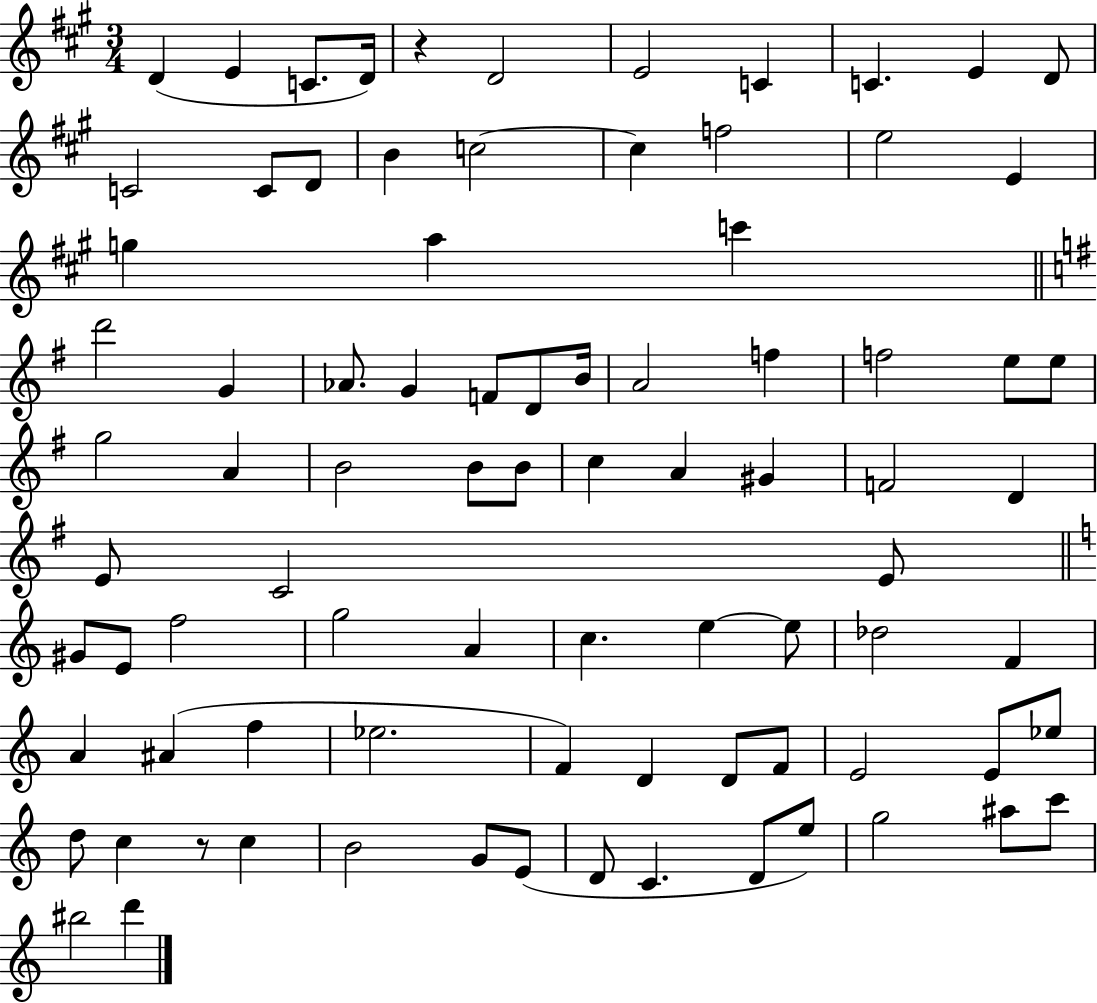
X:1
T:
M:3/4
L:1/8
K:A
(D2 E2 =C3/2 D/2) | z2 D4 | E4 =C2 | =C3 E2 D |
=C4 =C D | B2 =c4- | =c2 =f4 | e4 E2 |
=g2 a2 =c'2 ||
K:G
d'4 G2 | _A3/2 G2 =F D B/2 | A4 =f2 | =f4 e e |
g4 A2 | B4 B B | c2 A2 ^G2 | =F4 D2 |
E C4 E ||
K:Am
^G E f4 | g4 A2 | c3 e2- e | _d4 F2 |
A2 (^A2 f2 | _e6 | F2) D2 D F | E4 E _e |
d c2 z c2 | B4 G (E | D C3 D e) | g4 ^a c' |
^b4 d'2 |]